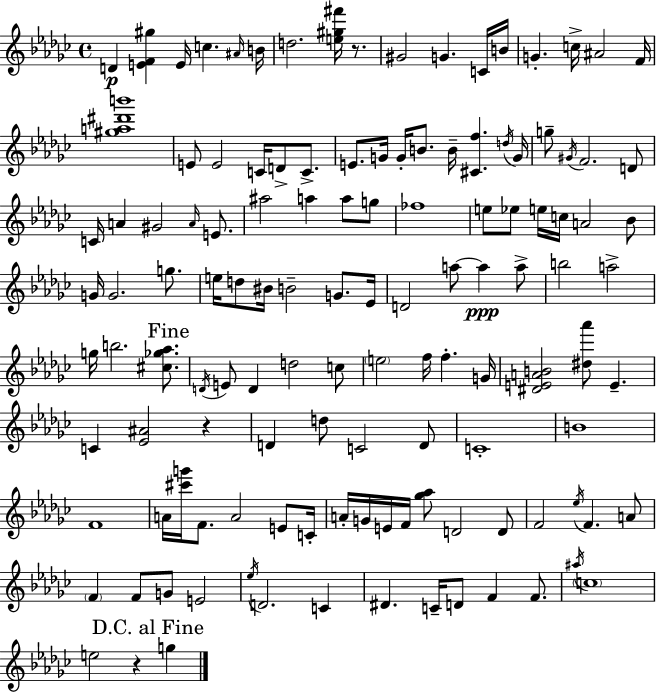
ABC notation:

X:1
T:
M:C
L:1/8
K:Ebm
!p!=D2 [=EF^g]2 =E/2 =c3 {^A/2} =B/2 | =d6 [=e^g^f']/2 z3/2 | ^G4 =G3 =C/2 =B/2 | .=G3 !accent!=c/2 ^A4 F/2 |
[^g=a^d'=b']8 | =E =E4 =C/2 !accent!=D !accent!=C3/2 | =E3/2 =G/2 .=G/2 =B3/2 !tenuto!=B/2 [^Cf]3 {/=d/2} =G/2 | !tenuto!=g {/^G/2} F6 =D |
=C/2 =A2 ^G4 {=A/2} =E3/2 | ^a4 =a2 =a =g | _f8 | =e _e =e/2 =c/2 =A4 B |
=G/2 =G6 =g3/2 | =e/2 =d ^B/2 !tenuto!=B4 =G3/2 _E/2 | =D4 =a- !ppp!=a2 !accent!=a | =b4 !accent!=a4 |
=g/2 =b6 [^c_ga]3/2 "^Fine"| {/=D/2} =E =D2 =d4 =c | =e4 f/2 .f3 =G/2 | [^D=E=A=B]4 [^d_a'] !tenuto!=E3 |
=C2 [E^A]4 z2 | =D2 =d =C4 =D | .=C8 | =B8 |
F8 | =A/2 [^c'=g']/2 F3/2 =A4 =E .=C/2 | .=A/2 =G/2 =E/2 F/2 [_g_a] =D4 =D | F4 {/e/2} F3 =A |
F2 F =G =E4 | {/e/2} =D6 =C2 | ^D3 !tenuto!=C/2 =D F2 F3/2 | {/^a/2} =c8 |
=e4 z2 =g2 "^D.C. al Fine"|]